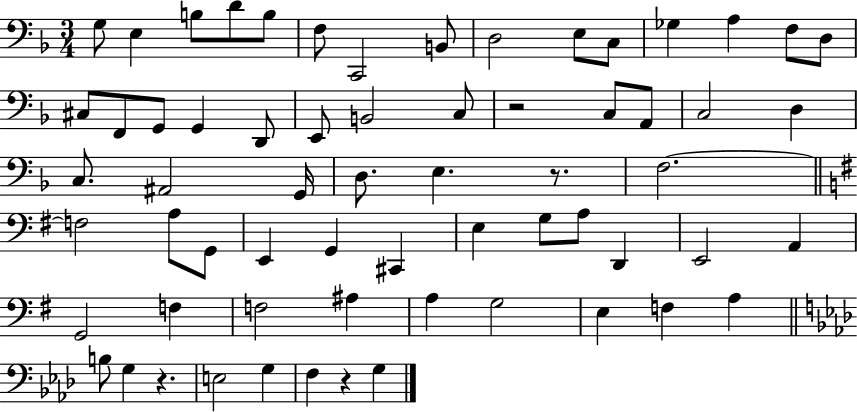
G3/e E3/q B3/e D4/e B3/e F3/e C2/h B2/e D3/h E3/e C3/e Gb3/q A3/q F3/e D3/e C#3/e F2/e G2/e G2/q D2/e E2/e B2/h C3/e R/h C3/e A2/e C3/h D3/q C3/e. A#2/h G2/s D3/e. E3/q. R/e. F3/h. F3/h A3/e G2/e E2/q G2/q C#2/q E3/q G3/e A3/e D2/q E2/h A2/q G2/h F3/q F3/h A#3/q A3/q G3/h E3/q F3/q A3/q B3/e G3/q R/q. E3/h G3/q F3/q R/q G3/q